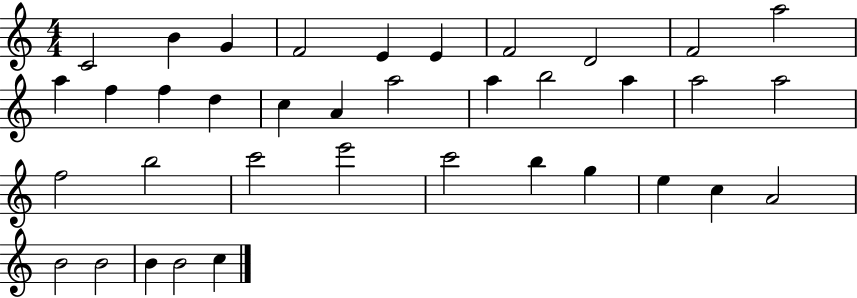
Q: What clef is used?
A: treble